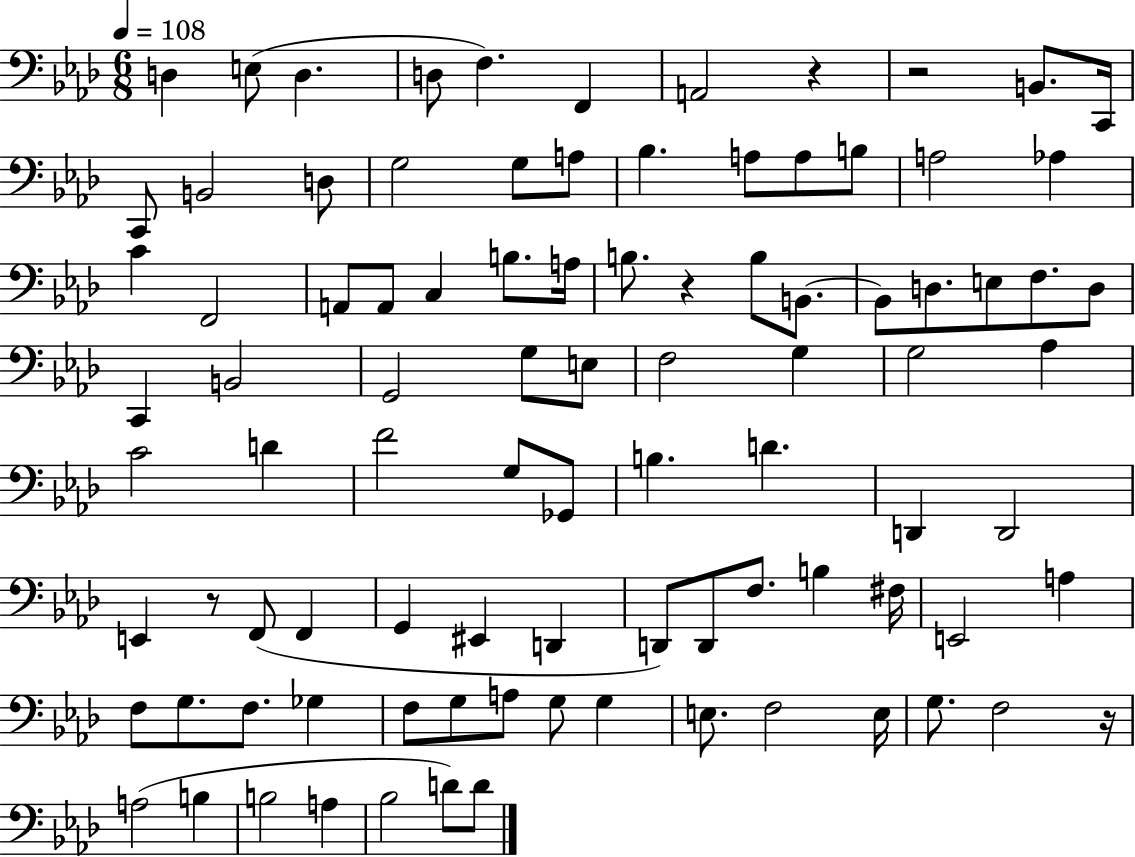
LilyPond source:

{
  \clef bass
  \numericTimeSignature
  \time 6/8
  \key aes \major
  \tempo 4 = 108
  d4 e8( d4. | d8 f4.) f,4 | a,2 r4 | r2 b,8. c,16 | \break c,8 b,2 d8 | g2 g8 a8 | bes4. a8 a8 b8 | a2 aes4 | \break c'4 f,2 | a,8 a,8 c4 b8. a16 | b8. r4 b8 b,8.~ | b,8 d8. e8 f8. d8 | \break c,4 b,2 | g,2 g8 e8 | f2 g4 | g2 aes4 | \break c'2 d'4 | f'2 g8 ges,8 | b4. d'4. | d,4 d,2 | \break e,4 r8 f,8( f,4 | g,4 eis,4 d,4 | d,8) d,8 f8. b4 fis16 | e,2 a4 | \break f8 g8. f8. ges4 | f8 g8 a8 g8 g4 | e8. f2 e16 | g8. f2 r16 | \break a2( b4 | b2 a4 | bes2 d'8) d'8 | \bar "|."
}